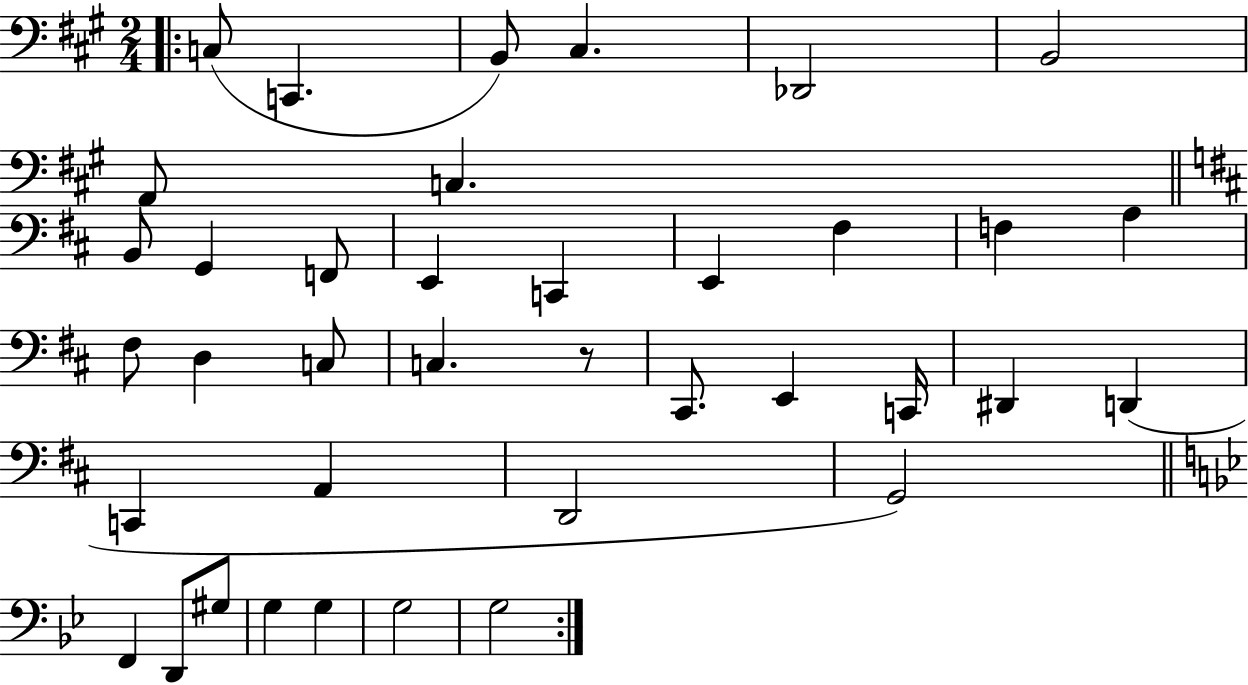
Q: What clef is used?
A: bass